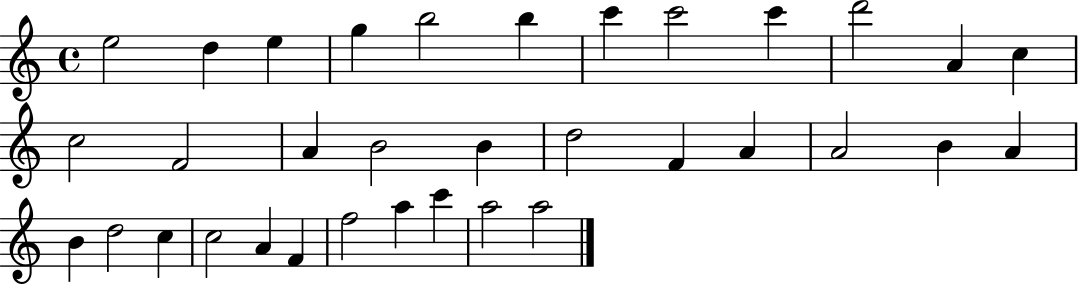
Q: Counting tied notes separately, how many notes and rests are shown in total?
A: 34